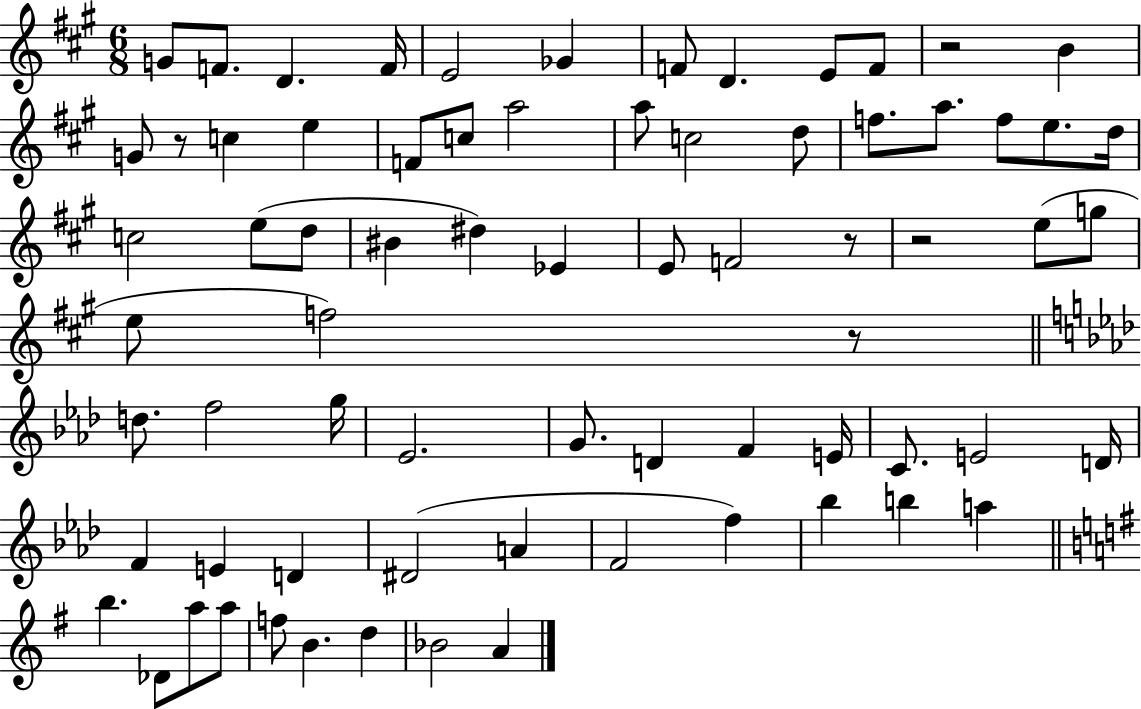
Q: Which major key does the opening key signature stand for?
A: A major